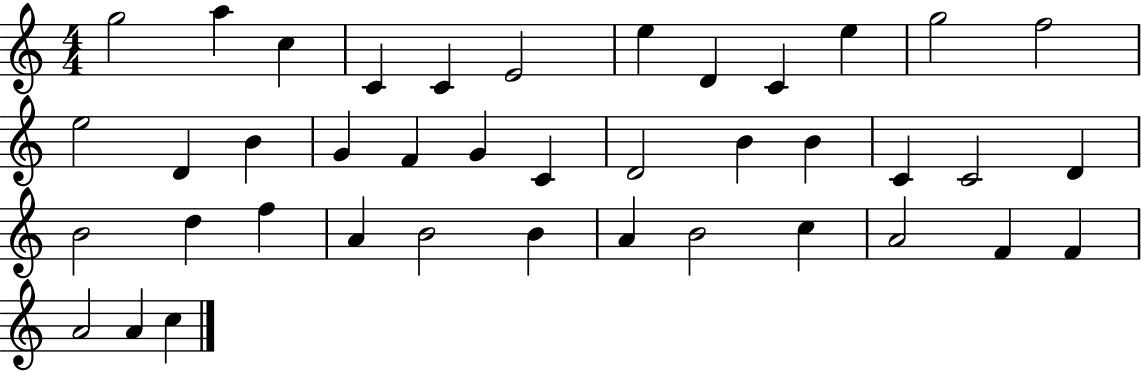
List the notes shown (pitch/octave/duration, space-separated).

G5/h A5/q C5/q C4/q C4/q E4/h E5/q D4/q C4/q E5/q G5/h F5/h E5/h D4/q B4/q G4/q F4/q G4/q C4/q D4/h B4/q B4/q C4/q C4/h D4/q B4/h D5/q F5/q A4/q B4/h B4/q A4/q B4/h C5/q A4/h F4/q F4/q A4/h A4/q C5/q